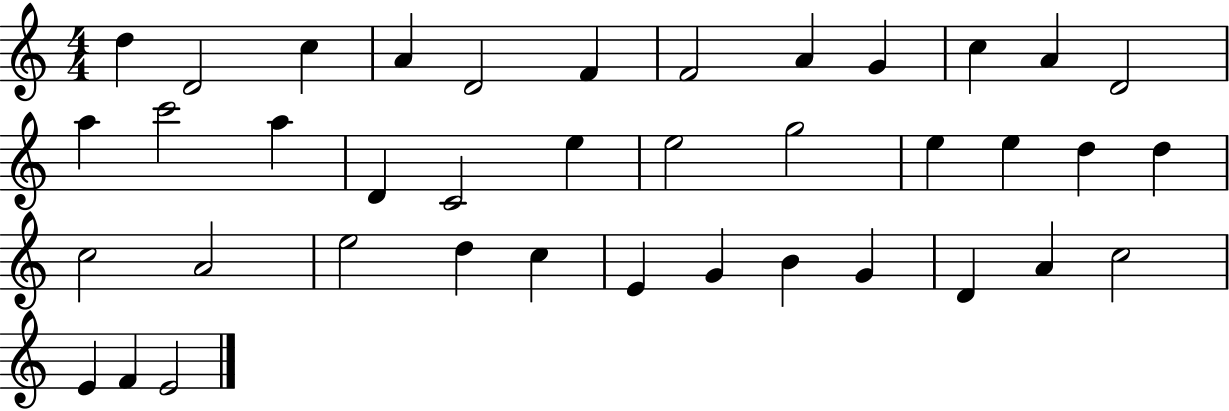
{
  \clef treble
  \numericTimeSignature
  \time 4/4
  \key c \major
  d''4 d'2 c''4 | a'4 d'2 f'4 | f'2 a'4 g'4 | c''4 a'4 d'2 | \break a''4 c'''2 a''4 | d'4 c'2 e''4 | e''2 g''2 | e''4 e''4 d''4 d''4 | \break c''2 a'2 | e''2 d''4 c''4 | e'4 g'4 b'4 g'4 | d'4 a'4 c''2 | \break e'4 f'4 e'2 | \bar "|."
}